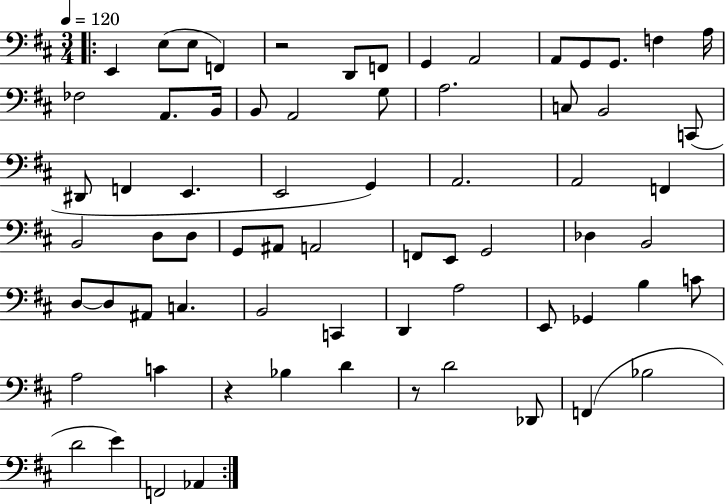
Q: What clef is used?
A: bass